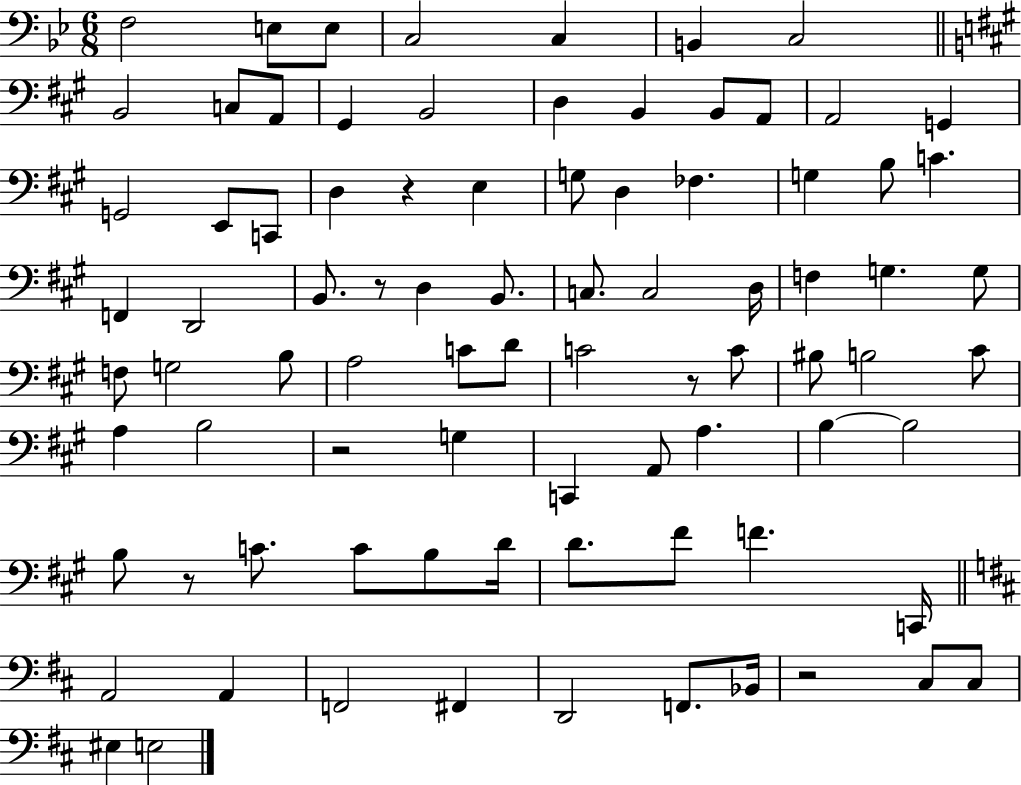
{
  \clef bass
  \numericTimeSignature
  \time 6/8
  \key bes \major
  f2 e8 e8 | c2 c4 | b,4 c2 | \bar "||" \break \key a \major b,2 c8 a,8 | gis,4 b,2 | d4 b,4 b,8 a,8 | a,2 g,4 | \break g,2 e,8 c,8 | d4 r4 e4 | g8 d4 fes4. | g4 b8 c'4. | \break f,4 d,2 | b,8. r8 d4 b,8. | c8. c2 d16 | f4 g4. g8 | \break f8 g2 b8 | a2 c'8 d'8 | c'2 r8 c'8 | bis8 b2 cis'8 | \break a4 b2 | r2 g4 | c,4 a,8 a4. | b4~ b2 | \break b8 r8 c'8. c'8 b8 d'16 | d'8. fis'8 f'4. c,16 | \bar "||" \break \key b \minor a,2 a,4 | f,2 fis,4 | d,2 f,8. bes,16 | r2 cis8 cis8 | \break eis4 e2 | \bar "|."
}